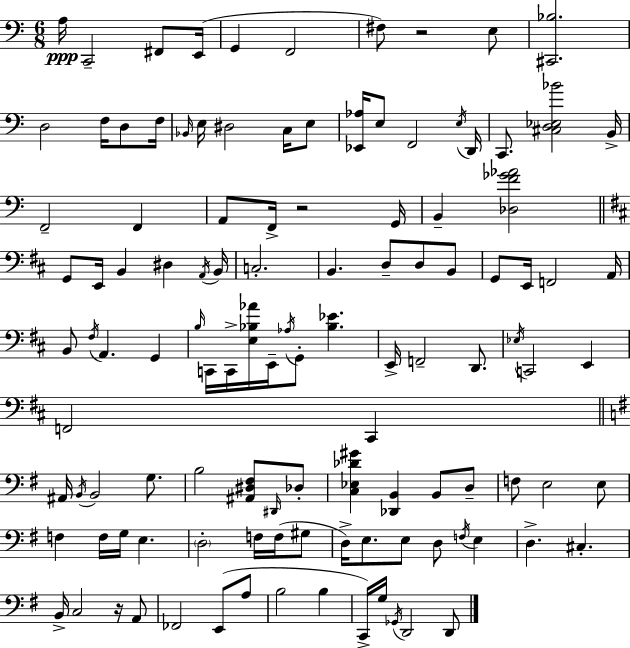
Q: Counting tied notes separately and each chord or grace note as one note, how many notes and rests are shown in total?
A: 115